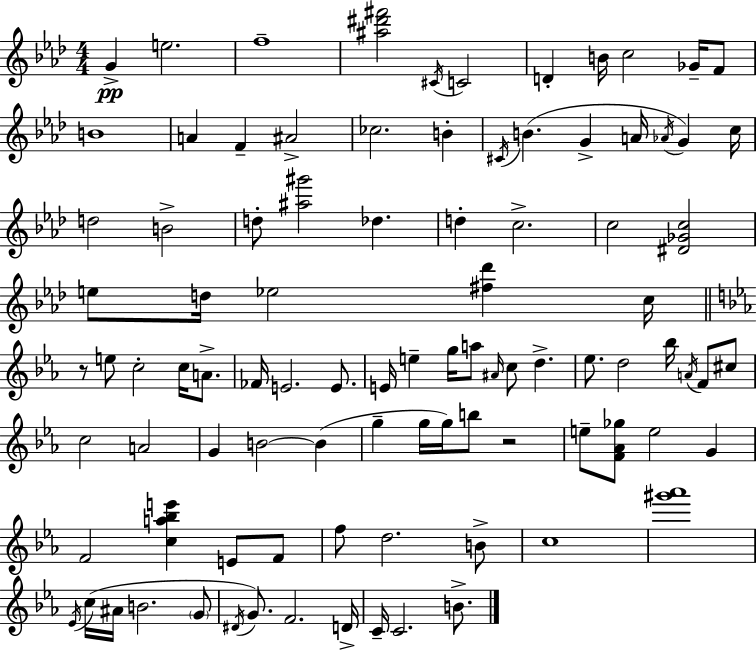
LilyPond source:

{
  \clef treble
  \numericTimeSignature
  \time 4/4
  \key f \minor
  g'4->\pp e''2. | f''1-- | <ais'' dis''' fis'''>2 \acciaccatura { cis'16 } c'2 | d'4-. b'16 c''2 ges'16-- f'8 | \break b'1 | a'4 f'4-- ais'2-> | ces''2. b'4-. | \acciaccatura { cis'16 }( b'4. g'4-> a'16 \acciaccatura { aes'16 }) g'4 c''16 | \break d''2 b'2-> | d''8-. <ais'' gis'''>2 des''4. | d''4-. c''2.-> | c''2 <dis' ges' c''>2 | \break e''8 d''16 ees''2 <fis'' des'''>4 c''16 | \bar "||" \break \key ees \major r8 e''8 c''2-. c''16 a'8.-> | fes'16 e'2. e'8. | e'16 e''4-- g''16 a''8 \grace { ais'16 } c''8 d''4.-> | ees''8. d''2 bes''16 \acciaccatura { a'16 } f'8 cis''8 | \break c''2 a'2 | g'4 b'2~ b'4( | g''4-- g''16 g''16) b''8 r2 | e''8-- <f' aes' ges''>8 e''2 g'4 | \break f'2 <c'' a'' bes'' e'''>4 e'8 f'8 | f''8 d''2. b'8-> | c''1 | <gis''' aes'''>1 | \break \acciaccatura { ees'16 } c''16( ais'16 b'2. \parenthesize g'8 | \acciaccatura { dis'16 }) g'8. f'2. d'16-> | c'16-- c'2. b'8.-> | \bar "|."
}